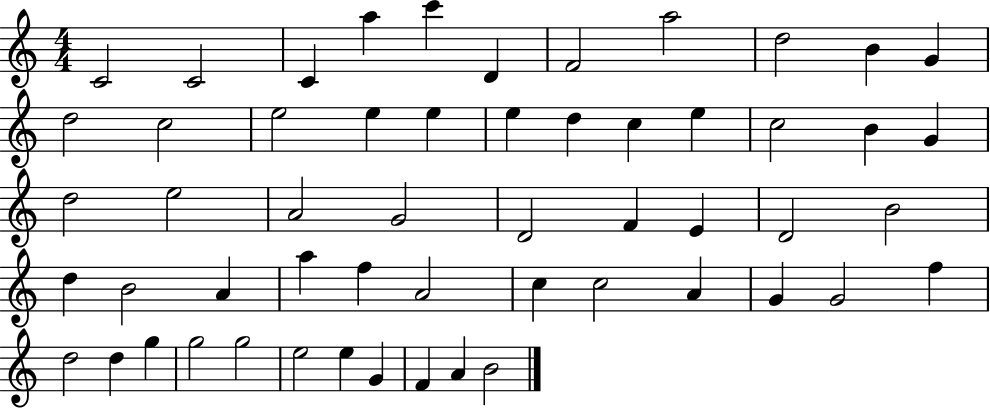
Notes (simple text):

C4/h C4/h C4/q A5/q C6/q D4/q F4/h A5/h D5/h B4/q G4/q D5/h C5/h E5/h E5/q E5/q E5/q D5/q C5/q E5/q C5/h B4/q G4/q D5/h E5/h A4/h G4/h D4/h F4/q E4/q D4/h B4/h D5/q B4/h A4/q A5/q F5/q A4/h C5/q C5/h A4/q G4/q G4/h F5/q D5/h D5/q G5/q G5/h G5/h E5/h E5/q G4/q F4/q A4/q B4/h